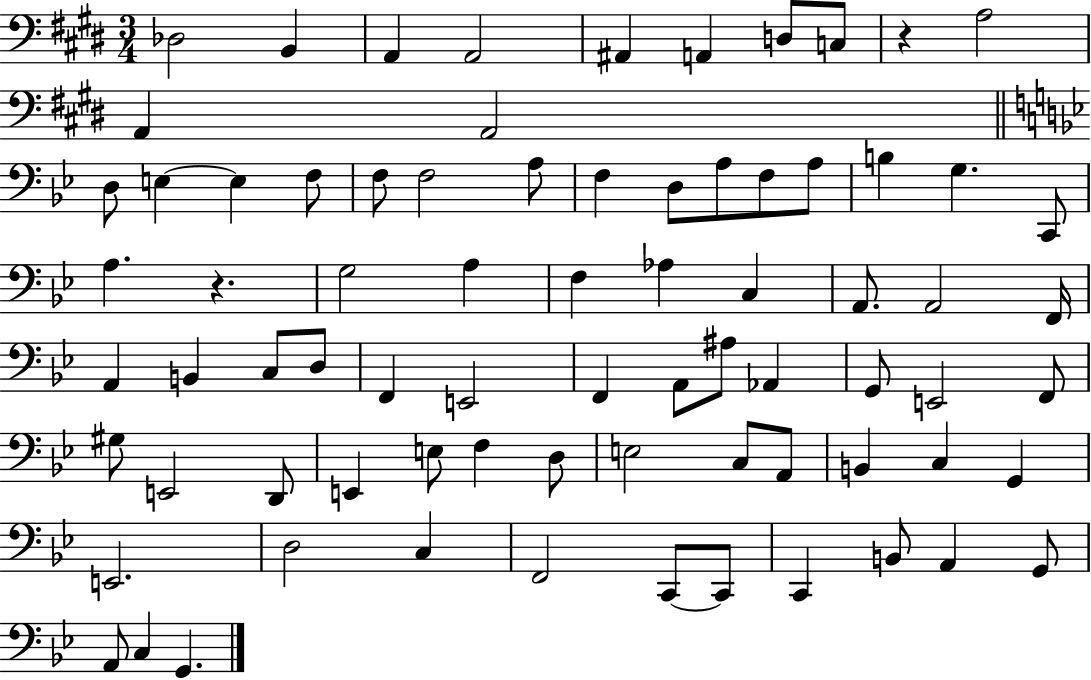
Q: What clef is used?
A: bass